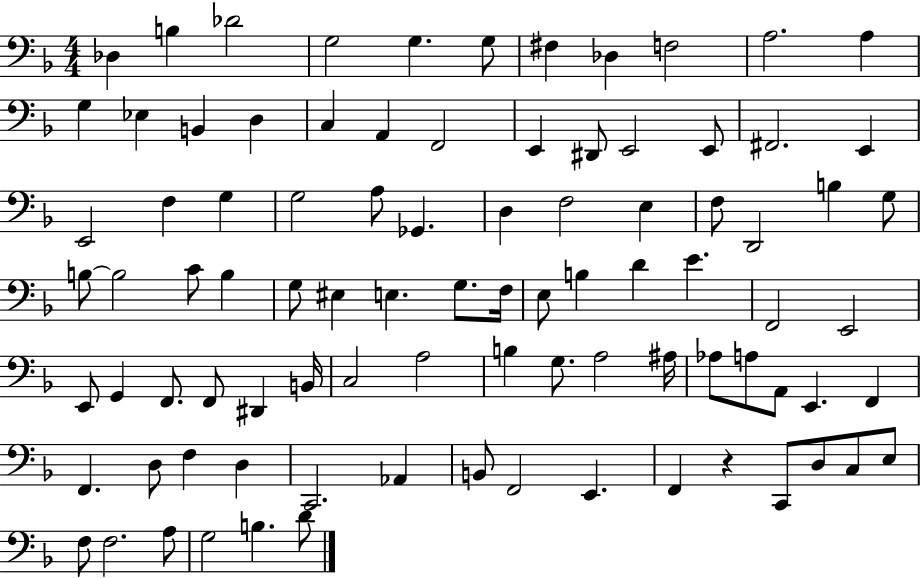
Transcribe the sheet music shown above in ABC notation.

X:1
T:
M:4/4
L:1/8
K:F clef=bass
_D,2 =B,2 _D4 | G,4 G,3 G, | ^F,2 _D,2 =F,4 | A,6 A,2 |
G,2 _E,2 =B,,2 D,2 | C,2 A,,2 F,,4 | E,,2 ^D,, E,,4 E,, | ^F,,6 E,,2 |
E,,4 F,2 G,2 | G,4 A, _G,,3 | D,2 F,4 E,2 | F, D,,4 =B,2 G, |
=B,- =B,4 C =B,2 | G, ^E,2 =E,3 G,3/2 F,/2 | E, =B,2 D2 E3 | F,,4 E,,4 |
E,, G,,2 F,,3/2 F,, ^D,,2 =B,,/2 | C,4 A,4 | =B,2 G,3/2 A,4 ^A,/2 | _A, =A, =A,, E,,3 F,,2 |
F,,3 D, F,2 D,2 | C,,6 _A,,2 | =B,, F,,4 E,,3 | F,,2 z2 C,, D, C, E, |
F, F,6 A, | G,4 =B,3 D |]